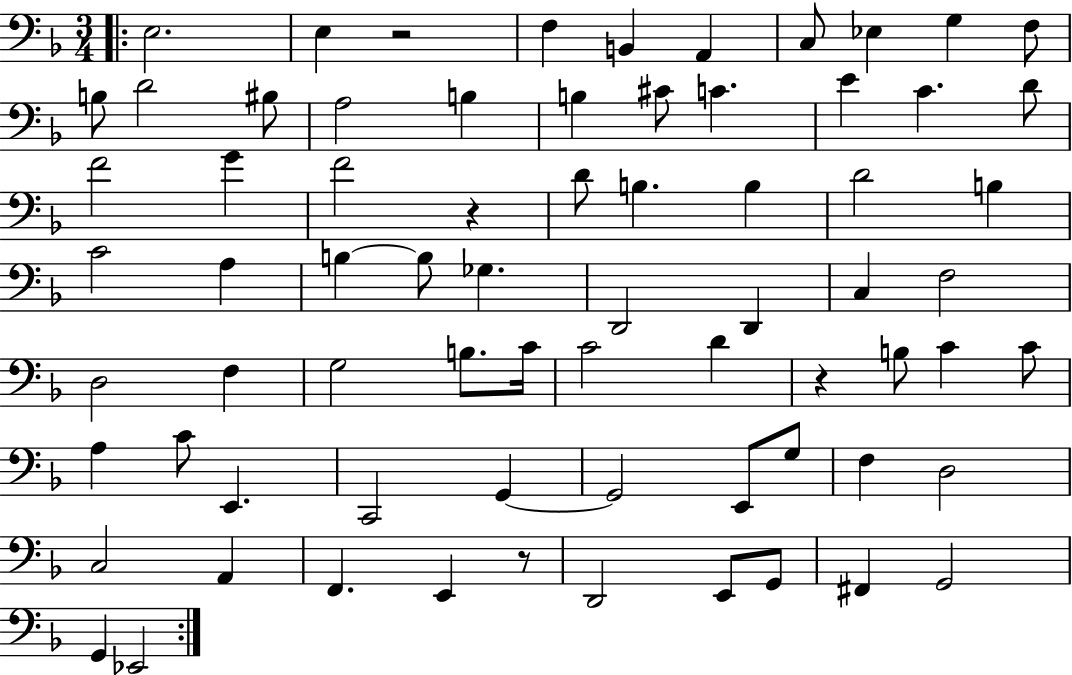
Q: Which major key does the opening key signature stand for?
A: F major